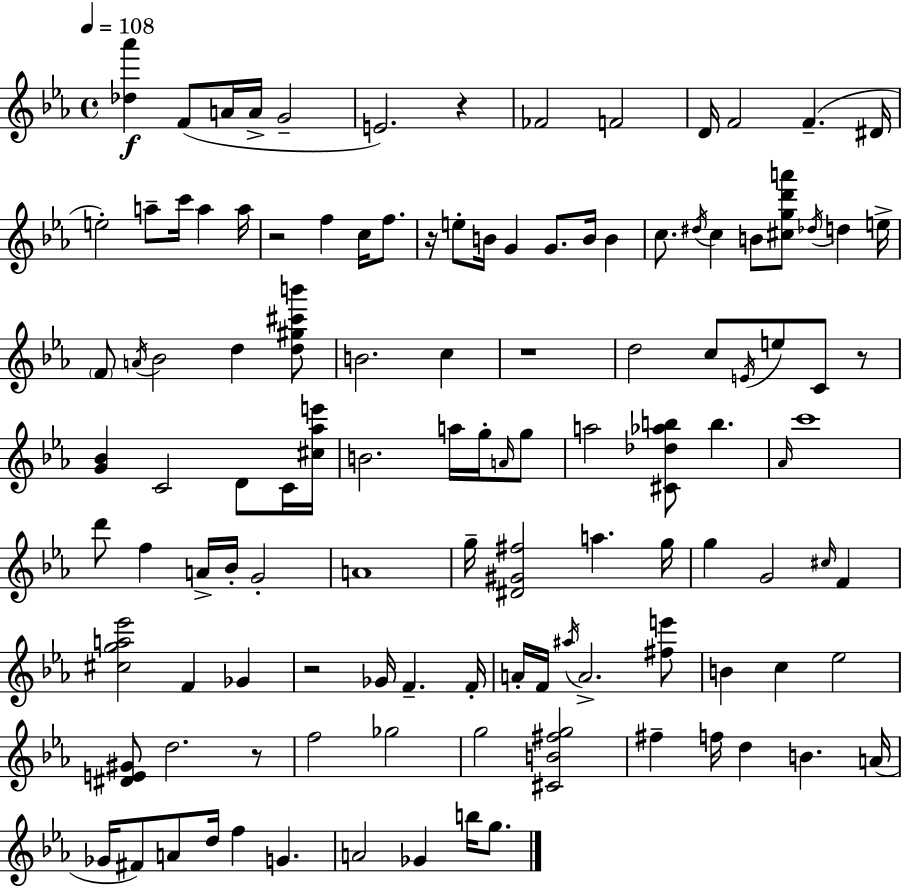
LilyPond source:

{
  \clef treble
  \time 4/4
  \defaultTimeSignature
  \key c \minor
  \tempo 4 = 108
  <des'' aes'''>4\f f'8( a'16 a'16-> g'2-- | e'2.) r4 | fes'2 f'2 | d'16 f'2 f'4.--( dis'16 | \break e''2-.) a''8-- c'''16 a''4 a''16 | r2 f''4 c''16 f''8. | r16 e''8-. b'16 g'4 g'8. b'16 b'4 | c''8. \acciaccatura { dis''16 } c''4 b'8 <cis'' g'' d''' a'''>8 \acciaccatura { des''16 } d''4 e''16-> | \break \parenthesize f'8 \acciaccatura { a'16 } bes'2 d''4 <d'' gis'' cis''' b'''>8 | b'2. c''4 | r1 | d''2 c''8 \acciaccatura { e'16 } e''8 c'8 r8 | \break <g' bes'>4 c'2 d'8 c'16 <cis'' aes'' e'''>16 | b'2. a''16 g''16-. \grace { a'16 } g''8 | a''2 <cis' des'' aes'' b''>8 b''4. | \grace { aes'16 } c'''1 | \break d'''8 f''4 a'16-> bes'16-. g'2-. | a'1 | g''16-- <dis' gis' fis''>2 a''4. g''16 | g''4 g'2 \grace { cis''16 } f'4 | \break <cis'' g'' a'' ees'''>2 f'4 ges'4 | r2 ges'16 f'4.-- f'16-. | a'16-. f'16 \acciaccatura { ais''16 } a'2.-> <fis'' e'''>8 | b'4 c''4 ees''2 | \break <dis' e' gis'>8 d''2. r8 | f''2 ges''2 | g''2 <cis' b' fis'' g''>2 | fis''4-- f''16 d''4 b'4. a'16( | \break ges'16 fis'8) a'8 d''16 f''4 g'4. | a'2 ges'4 b''16 g''8. | \bar "|."
}